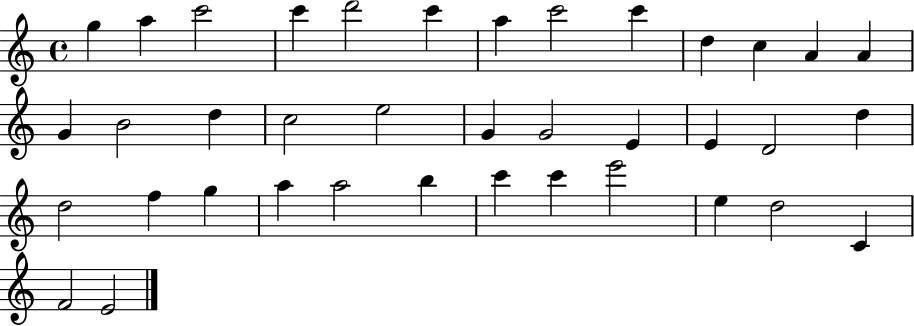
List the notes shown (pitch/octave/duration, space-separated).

G5/q A5/q C6/h C6/q D6/h C6/q A5/q C6/h C6/q D5/q C5/q A4/q A4/q G4/q B4/h D5/q C5/h E5/h G4/q G4/h E4/q E4/q D4/h D5/q D5/h F5/q G5/q A5/q A5/h B5/q C6/q C6/q E6/h E5/q D5/h C4/q F4/h E4/h